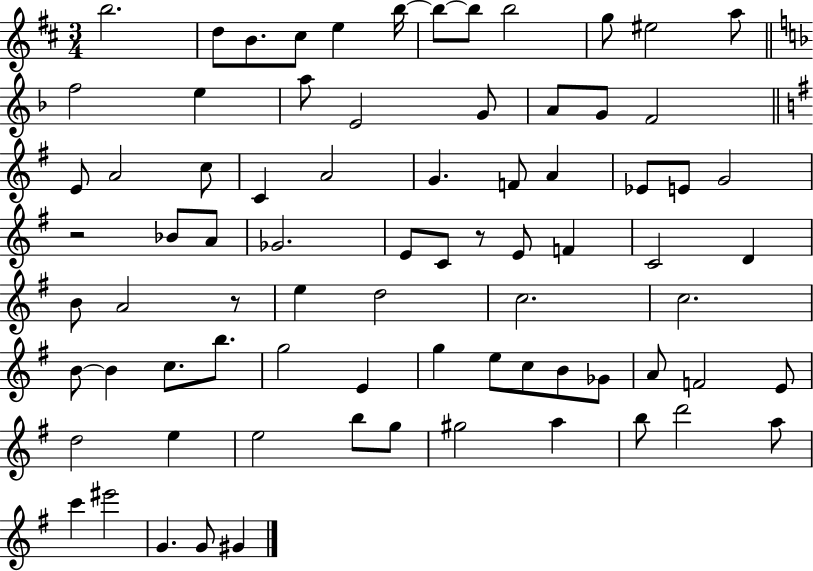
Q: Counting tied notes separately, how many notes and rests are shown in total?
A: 78